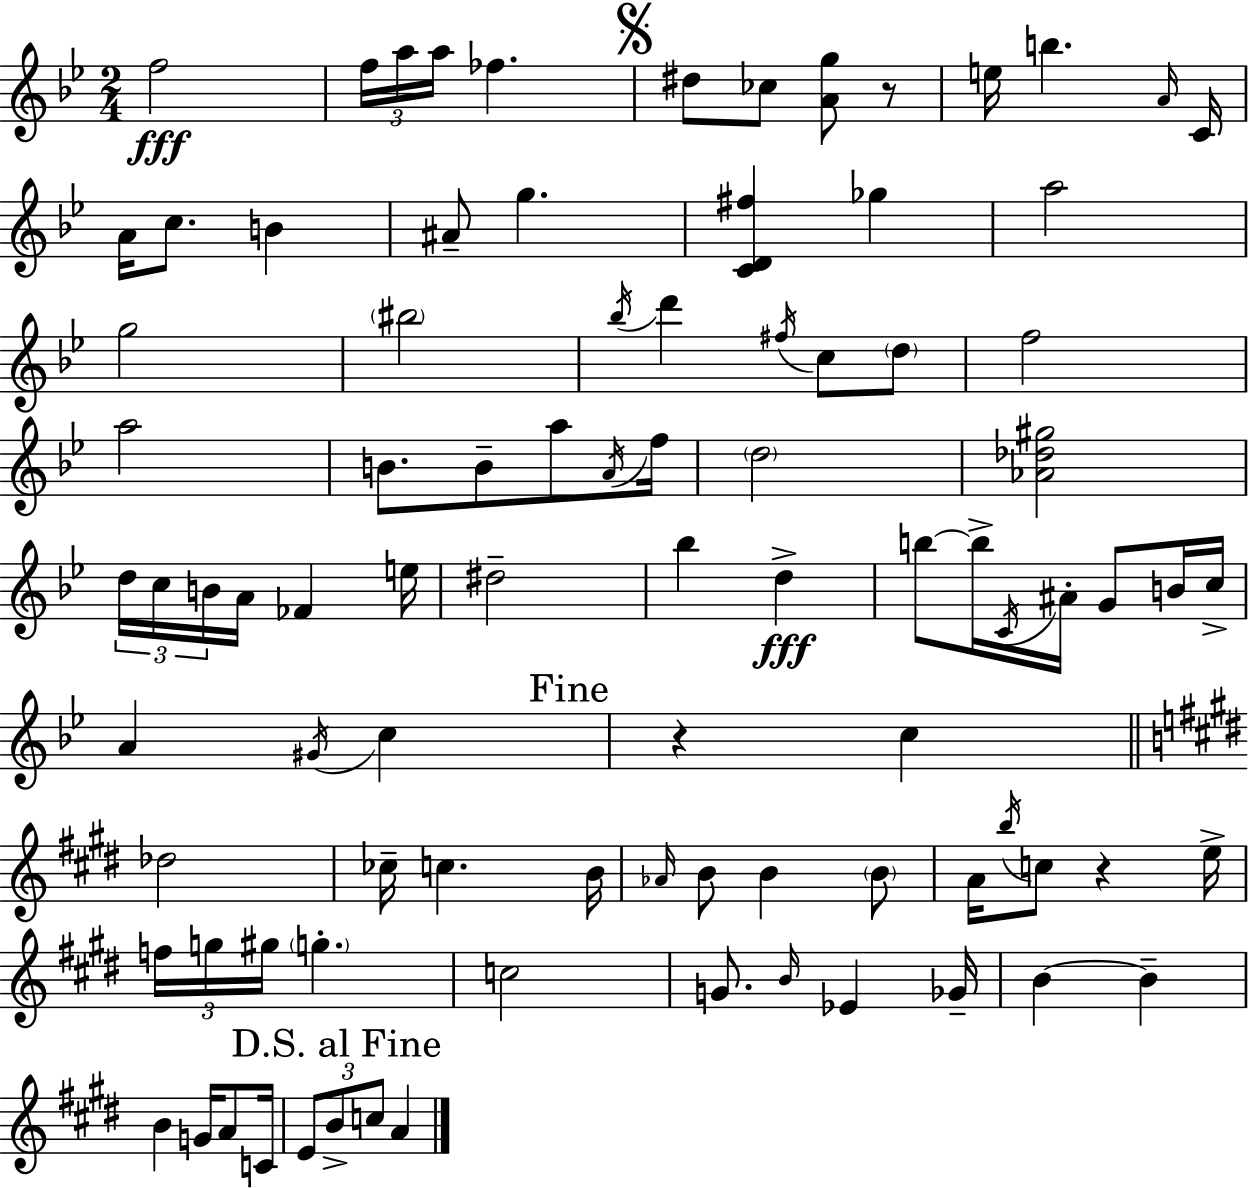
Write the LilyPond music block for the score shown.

{
  \clef treble
  \numericTimeSignature
  \time 2/4
  \key g \minor
  f''2\fff | \tuplet 3/2 { f''16 a''16 a''16 } fes''4. | \mark \markup { \musicglyph "scripts.segno" } dis''8 ces''8 <a' g''>8 r8 | e''16 b''4. \grace { a'16 } c'16 | \break a'16 c''8. b'4 | ais'8-- g''4. | <c' d' fis''>4 ges''4 | a''2 | \break g''2 | \parenthesize bis''2 | \acciaccatura { bes''16 } d'''4 \acciaccatura { fis''16 } c''8 \parenthesize d''8 | f''2 | \break a''2 | b'8. b'8-- a''8 \acciaccatura { a'16 } f''16 | \parenthesize d''2 | <aes' des'' gis''>2 | \break \tuplet 3/2 { d''16 c''16 b'16 } a'16 fes'4 e''16 | dis''2-- | bes''4 d''4->\fff | b''8~ b''16-> \acciaccatura { c'16 } ais'16-. g'8 b'16 c''16-> | \break a'4 \acciaccatura { gis'16 } c''4 | \once \override Score.RehearsalMark.break-visibility = #begin-of-line-invisible \once \override Score.RehearsalMark.self-alignment-X = #RIGHT \mark "Fine" r4 c''4 | \bar "||" \break \key e \major des''2 | ces''16-- c''4. b'16 | \grace { aes'16 } b'8 b'4 \parenthesize b'8 | a'16 \acciaccatura { b''16 } c''8 r4 e''16-> | \break \tuplet 3/2 { f''16 g''16 gis''16 } \parenthesize g''4.-. | c''2 | g'8. \grace { b'16 } ees'4 ges'16-- | b'4~ b'4-- | \break b'4 g'16 a'8 c'16 | \tuplet 3/2 { e'8 b'8-> c''8 } a'4 | \once \override Score.RehearsalMark.break-visibility = #begin-of-line-invisible \once \override Score.RehearsalMark.self-alignment-X = #RIGHT \mark "D.S. al Fine" \bar "|."
}